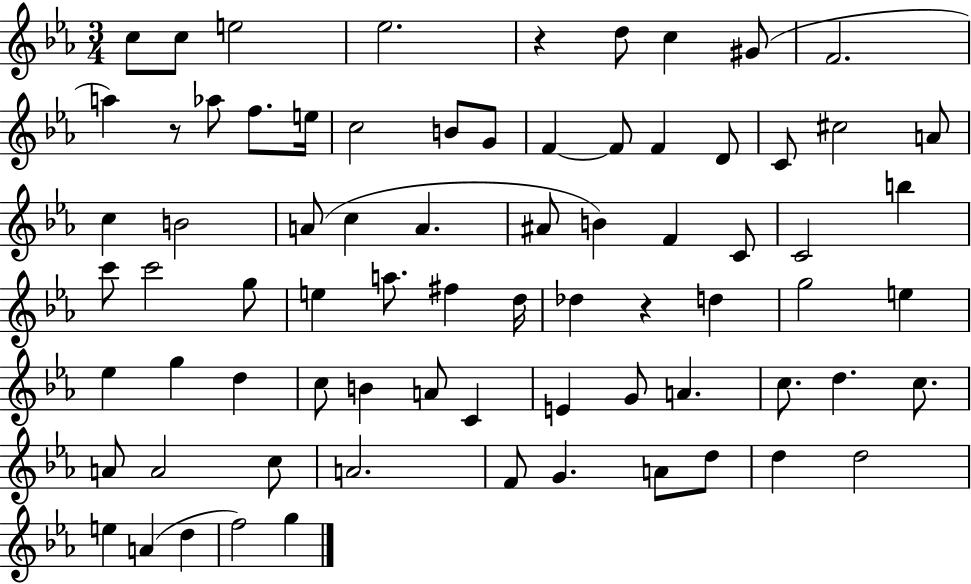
X:1
T:
M:3/4
L:1/8
K:Eb
c c =e4 | e6 | z2 d c2 (^G | F6 |
=a2) z _a f3/2 =e/2 | c4 =B G | F2- F F2 D | C ^c4 =A |
c2 =B4 | (=A c2 =A3 | ^A =B2) F2 C | C4 =b2 |
c' c'4 g | =e2 =a3/2 ^f2 d/2 | _d2 z2 =d2 | g4 =e2 |
e2 g2 d2 | c =B2 =A C2 | =E2 G =A3 | c3/2 d3 c3/2 |
=A =A4 c | =A6 | F G3 =A d | d2 d4 |
=e2 (=A2 d2 | f4) g2 |]